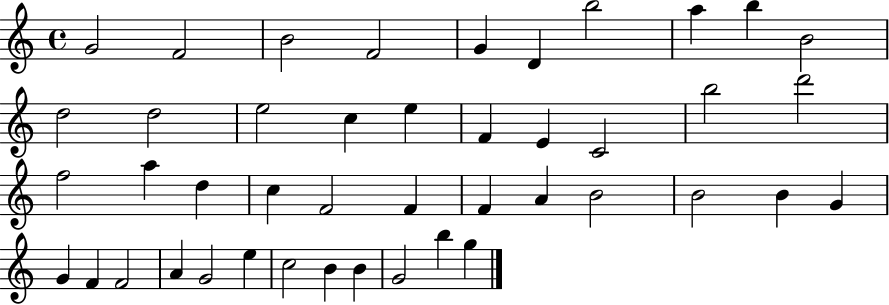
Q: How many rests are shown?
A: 0